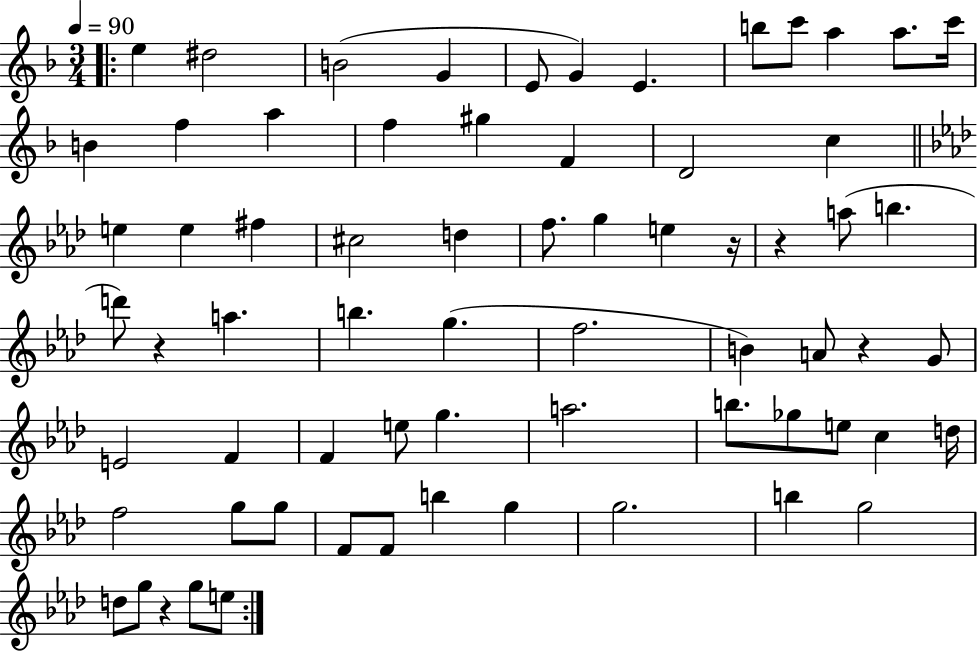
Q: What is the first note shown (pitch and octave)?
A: E5